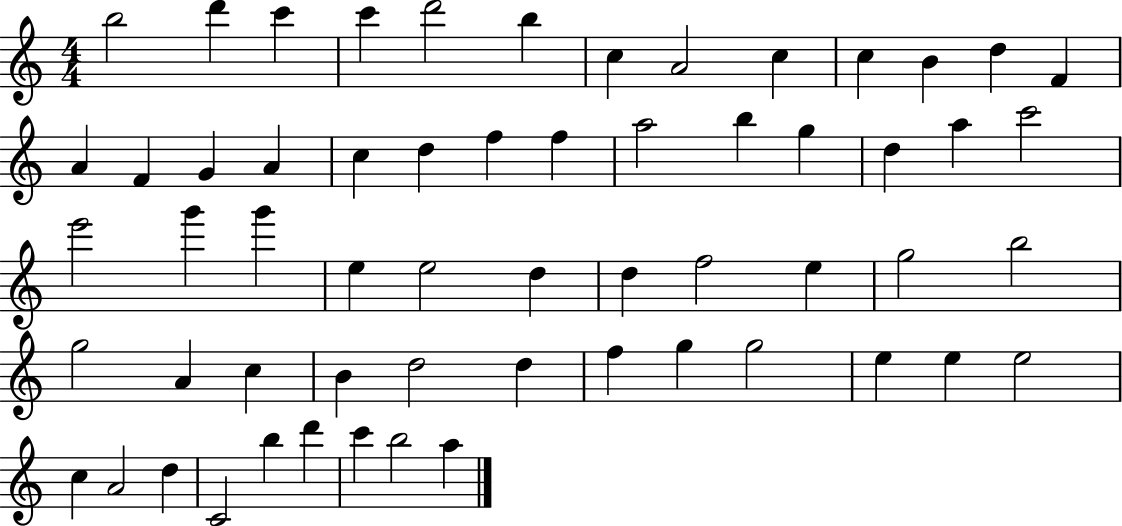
X:1
T:
M:4/4
L:1/8
K:C
b4 d'2 c'2 | c'2 d'4 b2 | c2 A4 c2 | c2 B2 d2 F2 |
A2 F2 G2 A2 | c2 d2 f2 f2 | a4 b2 g2 | d2 a2 c'4 |
e'4 g'2 g'2 | e2 e4 d2 | d2 f4 e2 | g4 b4 |
g4 A2 c2 | B2 d4 d2 | f2 g2 g4 | e2 e2 e4 |
c2 A4 d2 | C4 b2 d'2 | c'2 b4 a2 |]